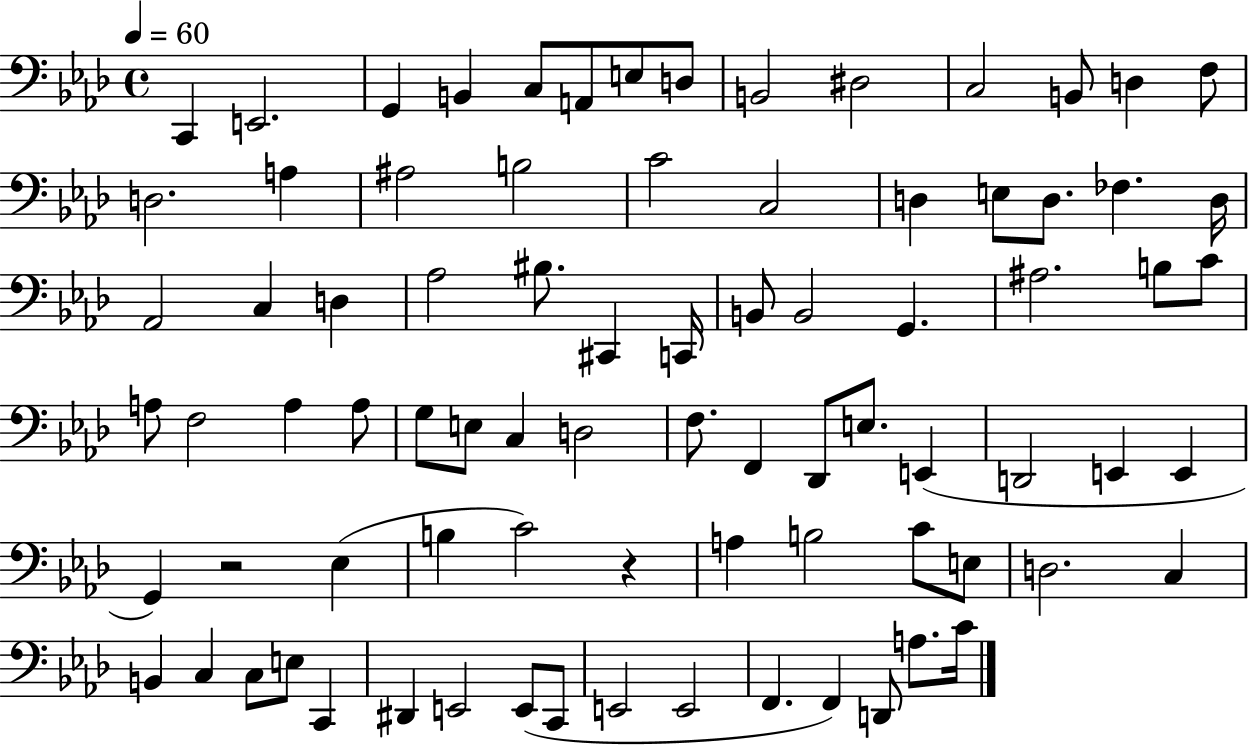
C2/q E2/h. G2/q B2/q C3/e A2/e E3/e D3/e B2/h D#3/h C3/h B2/e D3/q F3/e D3/h. A3/q A#3/h B3/h C4/h C3/h D3/q E3/e D3/e. Fb3/q. D3/s Ab2/h C3/q D3/q Ab3/h B#3/e. C#2/q C2/s B2/e B2/h G2/q. A#3/h. B3/e C4/e A3/e F3/h A3/q A3/e G3/e E3/e C3/q D3/h F3/e. F2/q Db2/e E3/e. E2/q D2/h E2/q E2/q G2/q R/h Eb3/q B3/q C4/h R/q A3/q B3/h C4/e E3/e D3/h. C3/q B2/q C3/q C3/e E3/e C2/q D#2/q E2/h E2/e C2/e E2/h E2/h F2/q. F2/q D2/e A3/e. C4/s